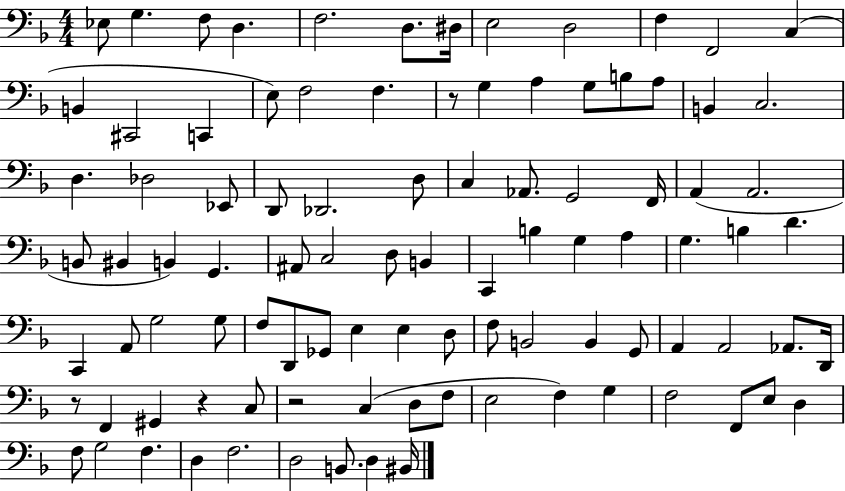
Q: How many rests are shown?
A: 4